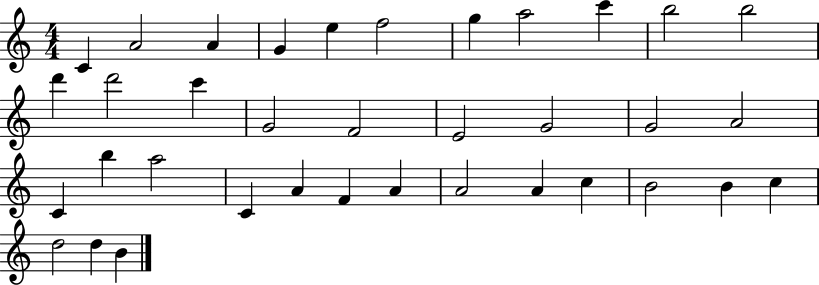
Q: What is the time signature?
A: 4/4